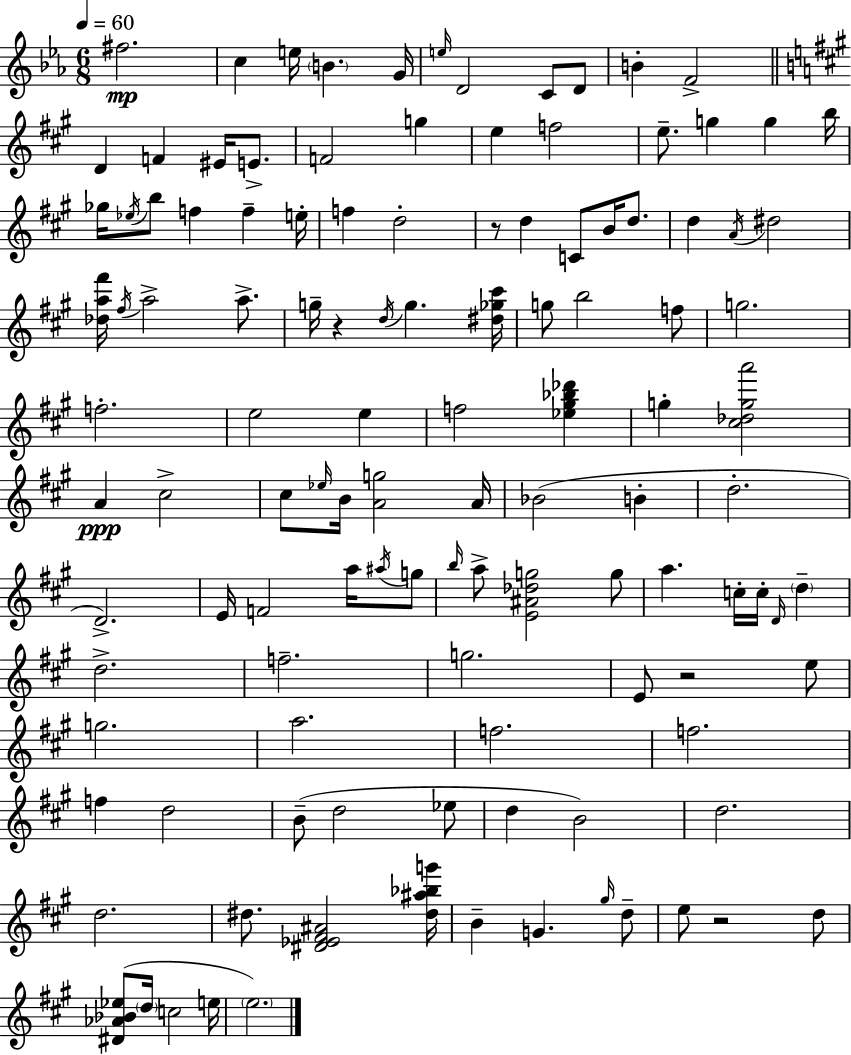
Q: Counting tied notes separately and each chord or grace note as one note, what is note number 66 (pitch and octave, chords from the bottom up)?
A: B4